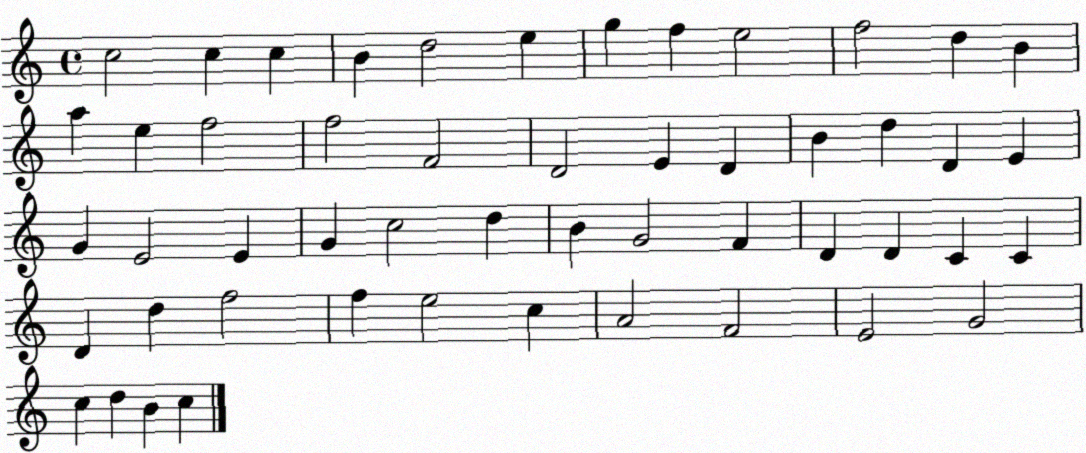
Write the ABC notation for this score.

X:1
T:
M:C
L:1/8
K:C
c4 c2 c2 | B2 d4 e2 | g2 f2 e4 | f4 d2 B2 |
a2 e2 f4 | f4 F4 | D4 E2 D2 | B2 d2 D2 E2 |
G2 E4 E2 | G2 c4 d2 | B2 G4 F2 | D2 D2 C2 C2 |
D2 d2 f4 | f2 e4 c2 | A4 F4 | E4 G4 |
c2 d2 B2 c2 |]